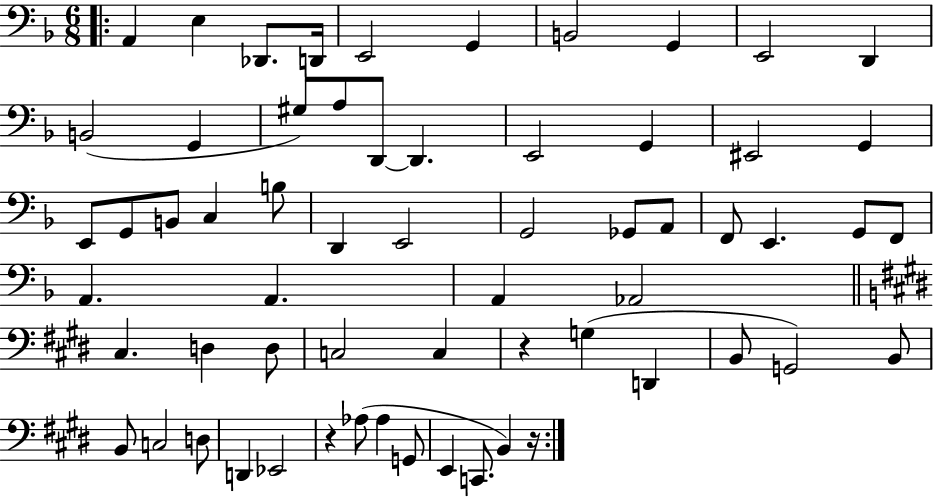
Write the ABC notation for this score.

X:1
T:
M:6/8
L:1/8
K:F clef=bass
|: A,,2 E,2 _D,,3/2 =D,,/2 | E,,4 G,,2 | =B,,4 G,,2 | E,,4 D,,2 |
(=B,,4 G,,2 | ^G,) A, D,,- D,,3 | E,,4 G,,2 | ^E,,4 G,,2 |
E,, G,, =B,, C,2 =B, | D,,2 E,,4 | G,,4 _G,, A,, | F,, E,,3 G,, F,, |
A,,3 A,,3 | A,,2 _A,,4 ||
K:E clef=bass
C,3 =D,2 =D, | =C,4 =C,2 | z2 (=G,2 =D,,2 | B,, =G,,4) B,, |
B,, =C,4 =D, | =D,,2 _E,,4 | z2 (_A, _A,2 =G,, | E,,2 =C,,3/2 B,,2) z/2 :|